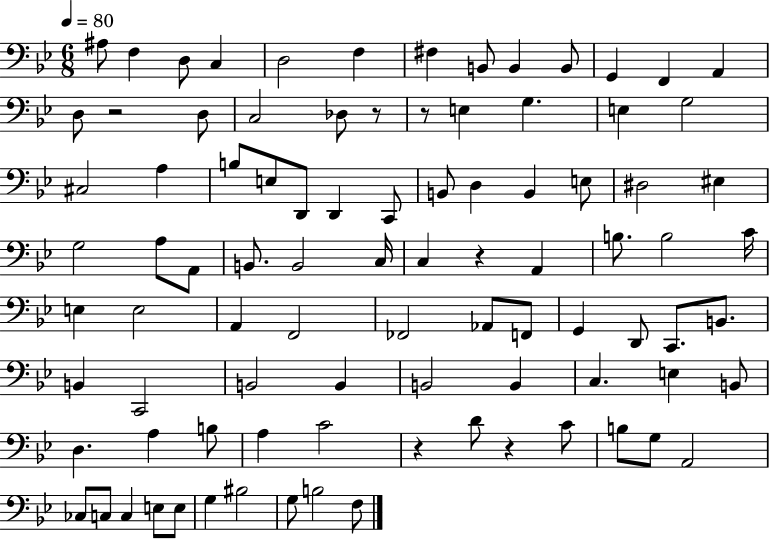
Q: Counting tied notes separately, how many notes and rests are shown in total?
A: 91